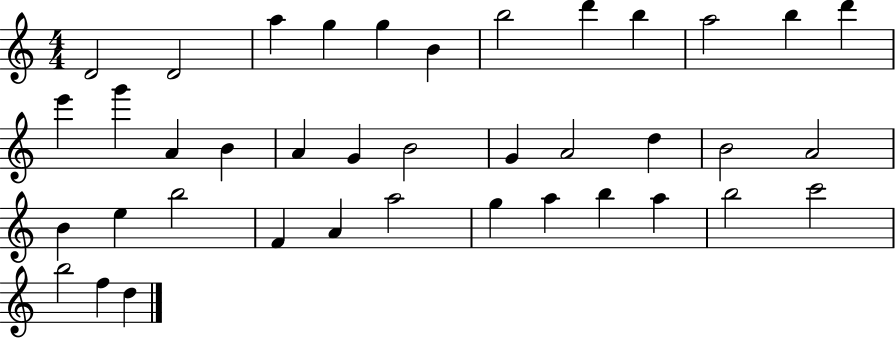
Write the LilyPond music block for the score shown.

{
  \clef treble
  \numericTimeSignature
  \time 4/4
  \key c \major
  d'2 d'2 | a''4 g''4 g''4 b'4 | b''2 d'''4 b''4 | a''2 b''4 d'''4 | \break e'''4 g'''4 a'4 b'4 | a'4 g'4 b'2 | g'4 a'2 d''4 | b'2 a'2 | \break b'4 e''4 b''2 | f'4 a'4 a''2 | g''4 a''4 b''4 a''4 | b''2 c'''2 | \break b''2 f''4 d''4 | \bar "|."
}